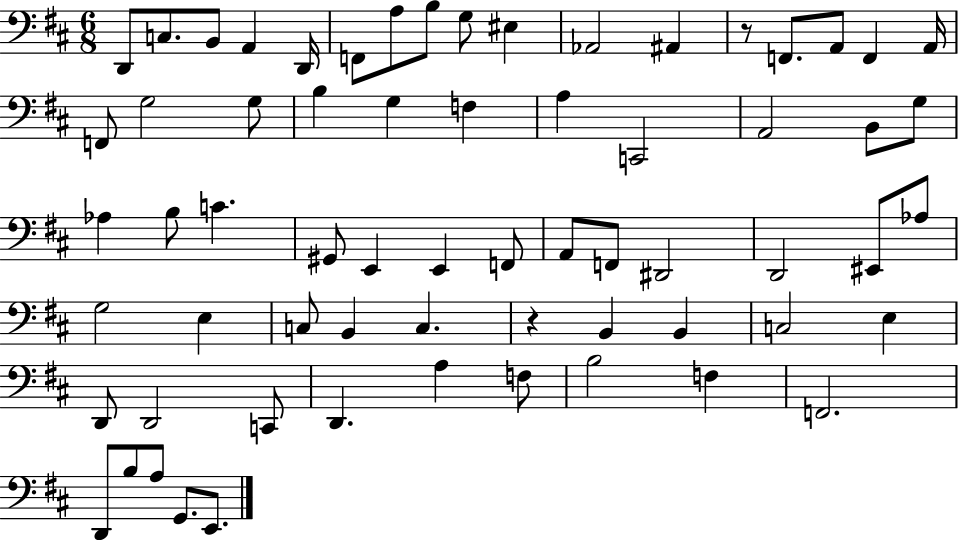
X:1
T:
M:6/8
L:1/8
K:D clef=bass
D,, =C,3/2 B,, A,,2 D,,/2 | =F,, A, B, G, ^E,2 | _A,,4 ^A,,2 | z =F,,3/2 A,, =F,,2 A,,/2 |
=F,, G,4 G, | B,2 G,2 =F,2 | A,2 =C,,4 | A,,4 B,, G, |
_A,2 B, =C3 | ^G,, E,,2 E,,2 =F,, | A,, =F,, ^D,,4 | D,,4 ^E,, _A, |
G,4 E,2 | =C, B,,2 =C,3 | z2 B,,2 B,,2 | =C,4 E,2 |
D,, D,,4 =C,, | D,,3 A,2 =F, | B,4 =F,2 | =F,,6 |
D,, B, A, G,,3/2 E,,3/2 |]